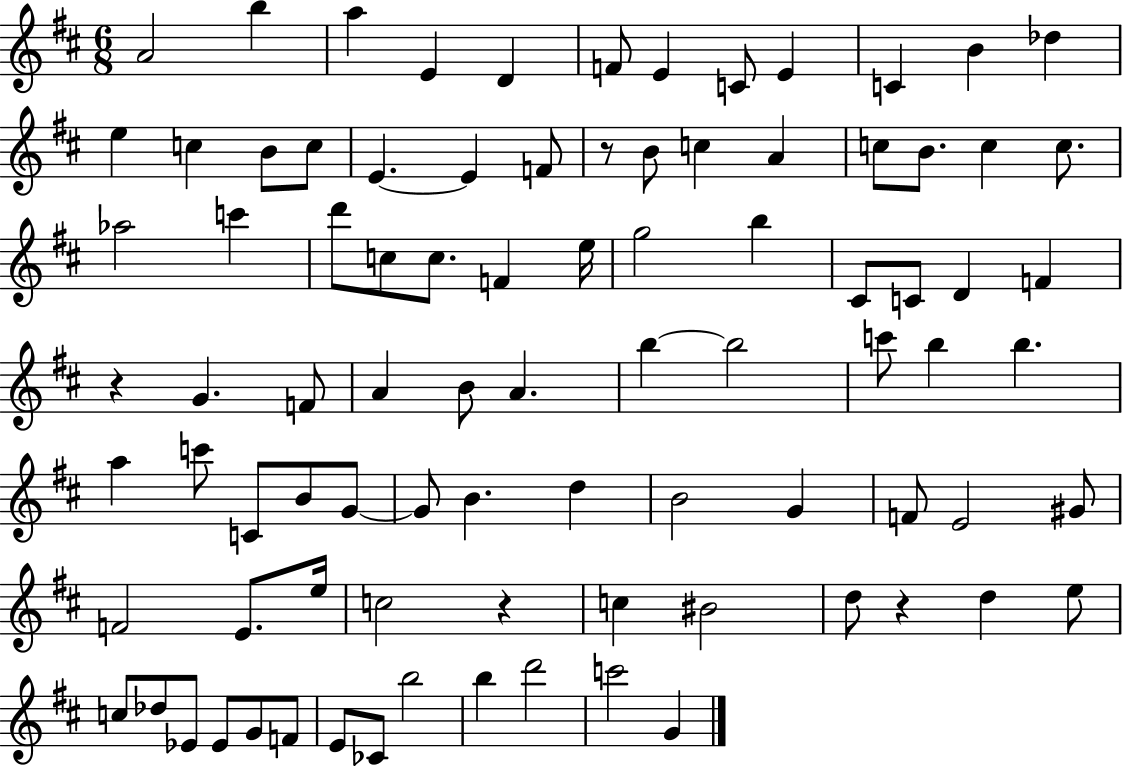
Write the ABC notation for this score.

X:1
T:
M:6/8
L:1/8
K:D
A4 b2 | a2 E2 D2 | =F E2 =C E2 | =C2 B2 _d2 |
e2 =c2 B =c | E3- E2 =F | z B =c2 A2 | =c B3/2 =c2 =c3/2 |
_a4 =c'2 | d' =c =c3/2 =F2 e/2 | g4 b2 | C =C D2 =F2 |
z2 G3 =F | A2 B A3 | b2- b4 | =c' b2 b3 |
a2 =c' =C B G- | G B3 d2 | B4 G2 | =F E4 ^G |
=F4 E3/2 e/2 | =c4 z2 | =c2 ^B4 | d z2 d2 e |
=c _d _E _E G =F | E _C b4 | b2 d'4 | =c'4 G2 |]